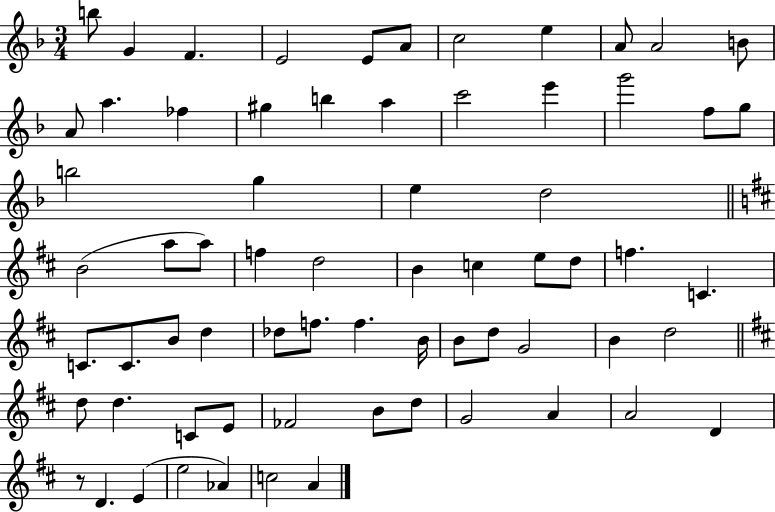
X:1
T:
M:3/4
L:1/8
K:F
=b G2 F3 | E4 E A | c4 e2 | A A4 =B |
A a3 _f2 | ^g2 =b2 a2 | c'4 e'2 | g'4 f g |
=b4 g2 | e2 d4 ||
K:D
(B4 a a) | =f2 d4 | B2 =c2 e d | =f3 =C3 |
=C3/2 =C3/2 B d2 | _d =f3/2 =f3 B/2 | B d G4 | B2 d4 ||
K:D
d d3 =C E | _F4 B d | G4 A2 | A4 D2 |
z D3 (E2 | e4 _A2) | =c4 A2 |]